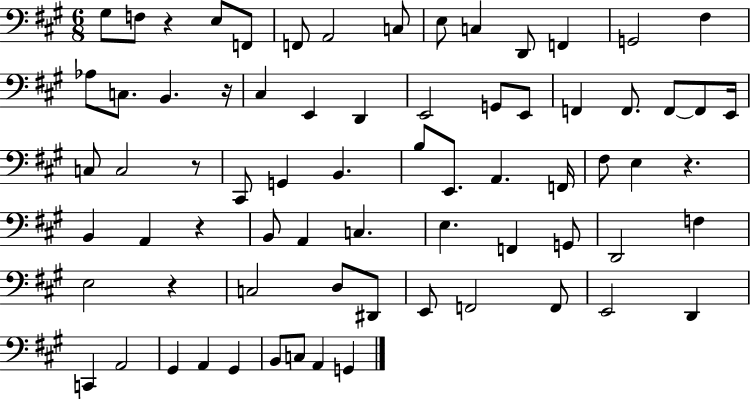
X:1
T:
M:6/8
L:1/8
K:A clef=bass
G, =F, z2 E, =F,, | =F,, A,,4 =C, | E, =C,2 D,, =F,,2 | =G,,4 F,2 |
_A, =C,3/2 B,,3 z/2 | C,2 E,,2 D,,2 | E,,4 =G,, E,, | =F,,2 =F,,3/2 =F,,- =F,, E,,/2 |
=C, =C,4 z | C,, =G,,2 B,,3 | B, E,,3/2 A,,3 =F,,/2 | F, E,2 z3 |
B,,2 A,,2 z2 | B,, A,,2 =C,3 | E,3 =F,,2 =G,, | D,,4 =F,2 |
E,4 z2 | =C,4 D, ^D,, | E,, =F,,4 =F,, | E,,4 D,,2 |
=C,,2 A,,4 | G,,2 A,,2 G,,2 | B,, =C, A,,2 =G,,2 |]